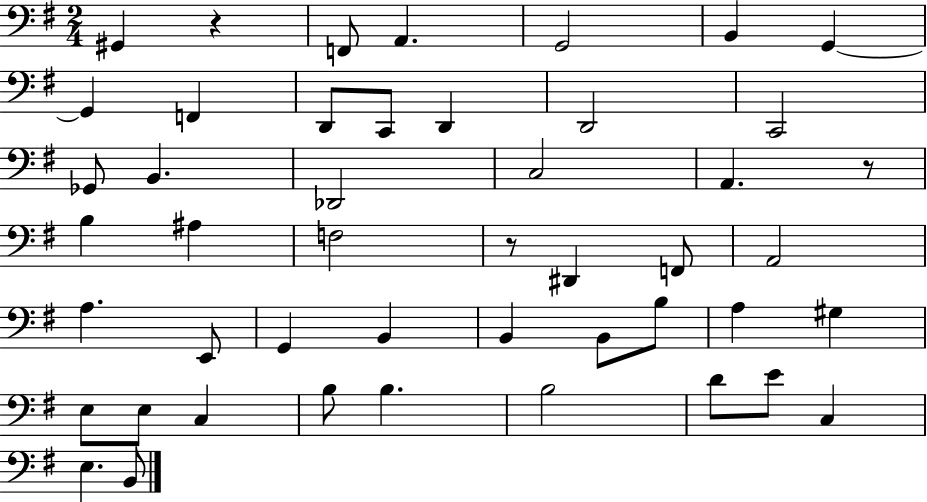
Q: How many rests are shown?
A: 3